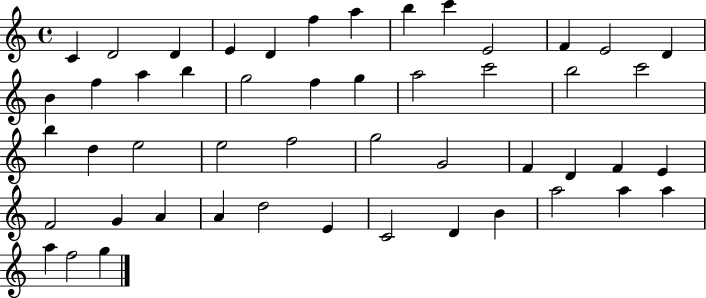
C4/q D4/h D4/q E4/q D4/q F5/q A5/q B5/q C6/q E4/h F4/q E4/h D4/q B4/q F5/q A5/q B5/q G5/h F5/q G5/q A5/h C6/h B5/h C6/h B5/q D5/q E5/h E5/h F5/h G5/h G4/h F4/q D4/q F4/q E4/q F4/h G4/q A4/q A4/q D5/h E4/q C4/h D4/q B4/q A5/h A5/q A5/q A5/q F5/h G5/q